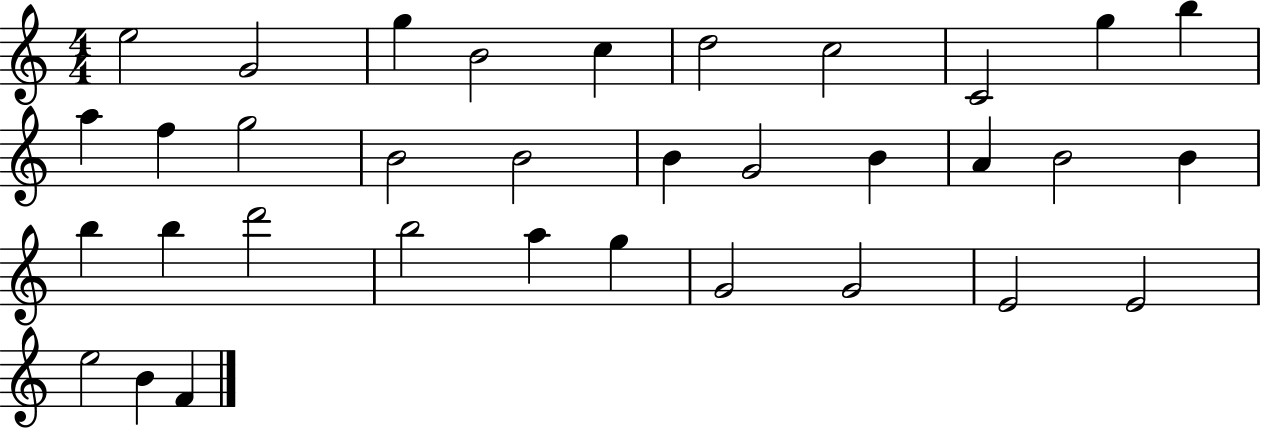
E5/h G4/h G5/q B4/h C5/q D5/h C5/h C4/h G5/q B5/q A5/q F5/q G5/h B4/h B4/h B4/q G4/h B4/q A4/q B4/h B4/q B5/q B5/q D6/h B5/h A5/q G5/q G4/h G4/h E4/h E4/h E5/h B4/q F4/q